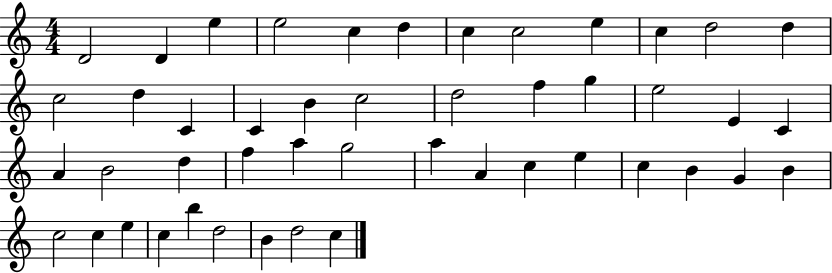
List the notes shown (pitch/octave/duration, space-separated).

D4/h D4/q E5/q E5/h C5/q D5/q C5/q C5/h E5/q C5/q D5/h D5/q C5/h D5/q C4/q C4/q B4/q C5/h D5/h F5/q G5/q E5/h E4/q C4/q A4/q B4/h D5/q F5/q A5/q G5/h A5/q A4/q C5/q E5/q C5/q B4/q G4/q B4/q C5/h C5/q E5/q C5/q B5/q D5/h B4/q D5/h C5/q